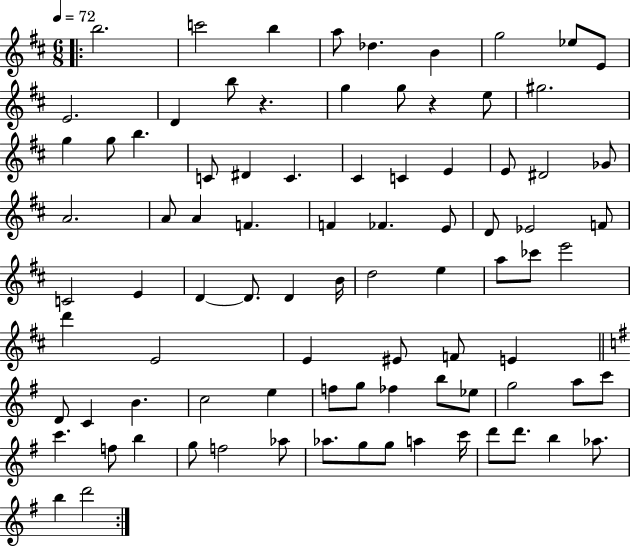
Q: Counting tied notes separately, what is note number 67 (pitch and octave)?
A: A5